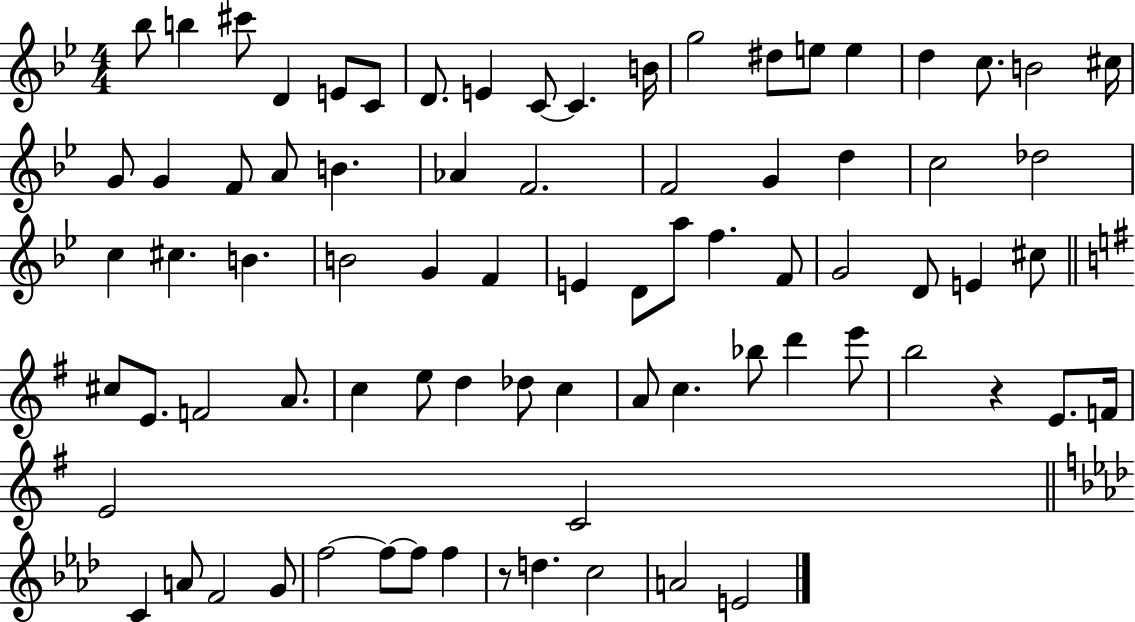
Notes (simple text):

Bb5/e B5/q C#6/e D4/q E4/e C4/e D4/e. E4/q C4/e C4/q. B4/s G5/h D#5/e E5/e E5/q D5/q C5/e. B4/h C#5/s G4/e G4/q F4/e A4/e B4/q. Ab4/q F4/h. F4/h G4/q D5/q C5/h Db5/h C5/q C#5/q. B4/q. B4/h G4/q F4/q E4/q D4/e A5/e F5/q. F4/e G4/h D4/e E4/q C#5/e C#5/e E4/e. F4/h A4/e. C5/q E5/e D5/q Db5/e C5/q A4/e C5/q. Bb5/e D6/q E6/e B5/h R/q E4/e. F4/s E4/h C4/h C4/q A4/e F4/h G4/e F5/h F5/e F5/e F5/q R/e D5/q. C5/h A4/h E4/h